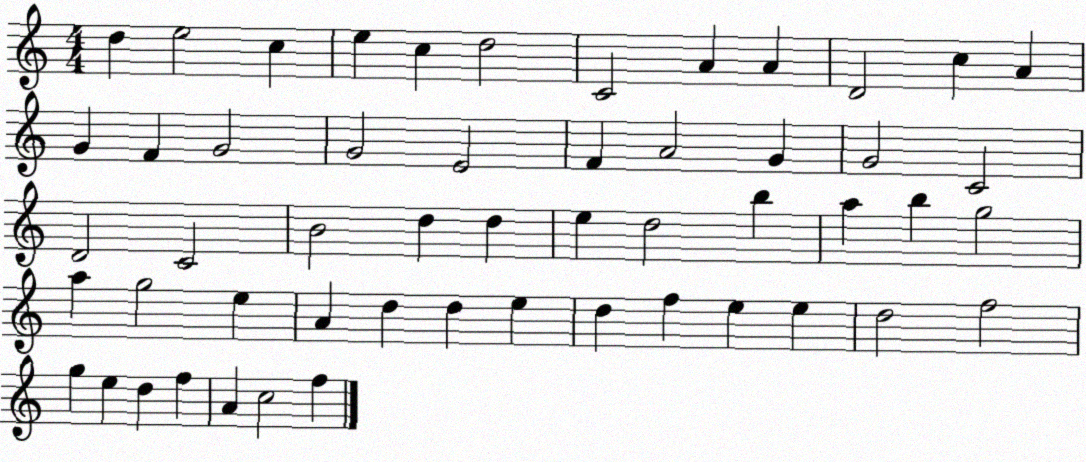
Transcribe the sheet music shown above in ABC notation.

X:1
T:
M:4/4
L:1/8
K:C
d2 e4 c2 | e2 c2 d4 | C4 A2 A2 | D4 c2 A2 |
G2 F2 G4 | G4 E4 | F2 A4 G2 | G4 C4 |
D4 C4 | B4 d2 d2 | e2 d4 b2 | a2 b2 g4 |
a2 g4 e2 | A2 d2 d2 e2 | d2 f2 e2 e2 | d4 f4 |
g2 e2 d2 f2 | A2 c4 f2 |]